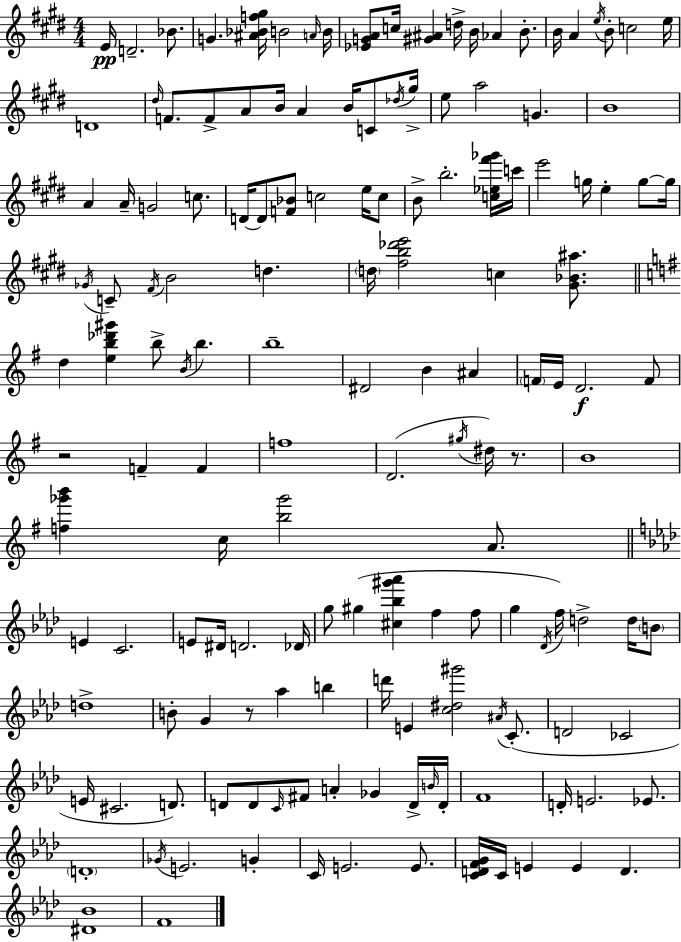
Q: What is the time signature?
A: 4/4